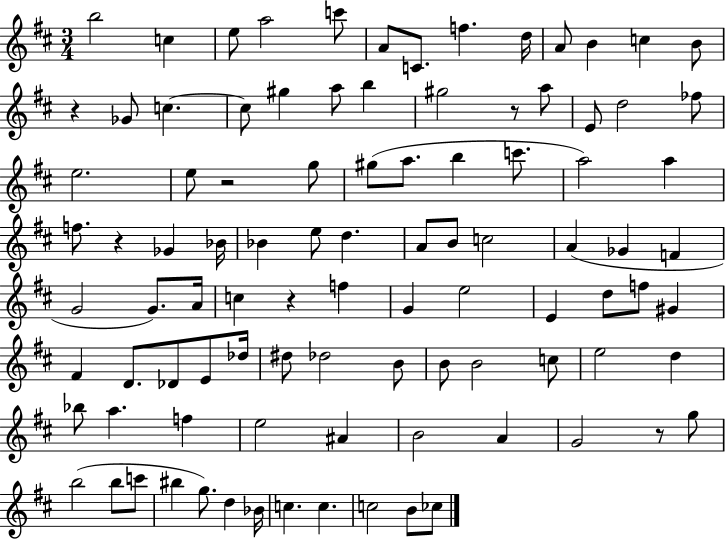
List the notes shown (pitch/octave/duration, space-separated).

B5/h C5/q E5/e A5/h C6/e A4/e C4/e. F5/q. D5/s A4/e B4/q C5/q B4/e R/q Gb4/e C5/q. C5/e G#5/q A5/e B5/q G#5/h R/e A5/e E4/e D5/h Fb5/e E5/h. E5/e R/h G5/e G#5/e A5/e. B5/q C6/e. A5/h A5/q F5/e. R/q Gb4/q Bb4/s Bb4/q E5/e D5/q. A4/e B4/e C5/h A4/q Gb4/q F4/q G4/h G4/e. A4/s C5/q R/q F5/q G4/q E5/h E4/q D5/e F5/e G#4/q F#4/q D4/e. Db4/e E4/e Db5/s D#5/e Db5/h B4/e B4/e B4/h C5/e E5/h D5/q Bb5/e A5/q. F5/q E5/h A#4/q B4/h A4/q G4/h R/e G5/e B5/h B5/e C6/e B#5/q G5/e. D5/q Bb4/s C5/q. C5/q. C5/h B4/e Cb5/e